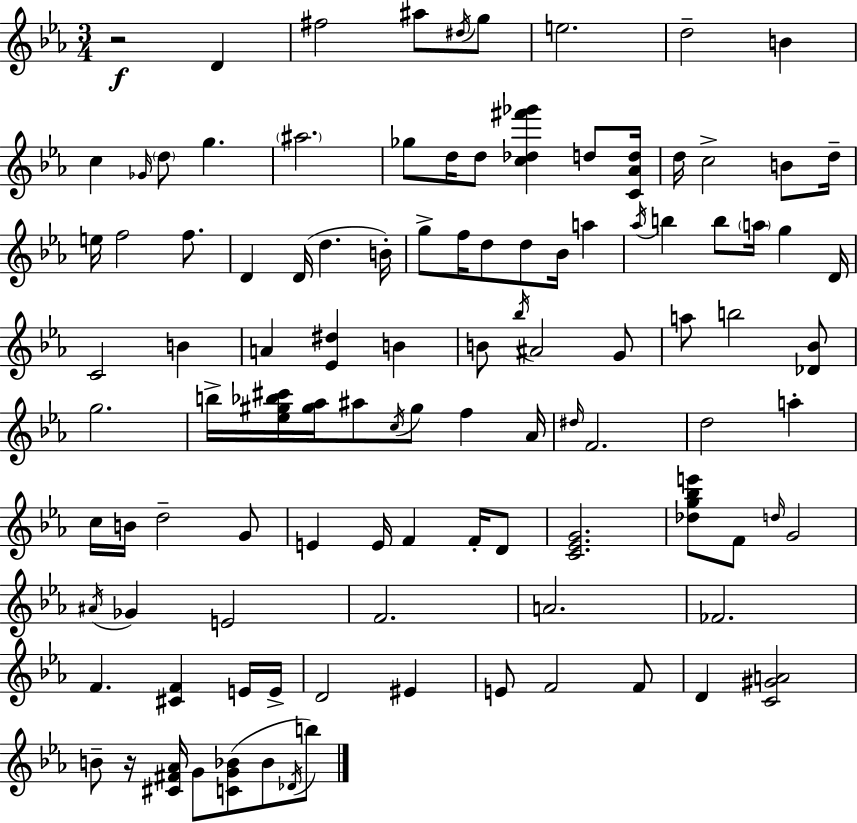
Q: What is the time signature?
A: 3/4